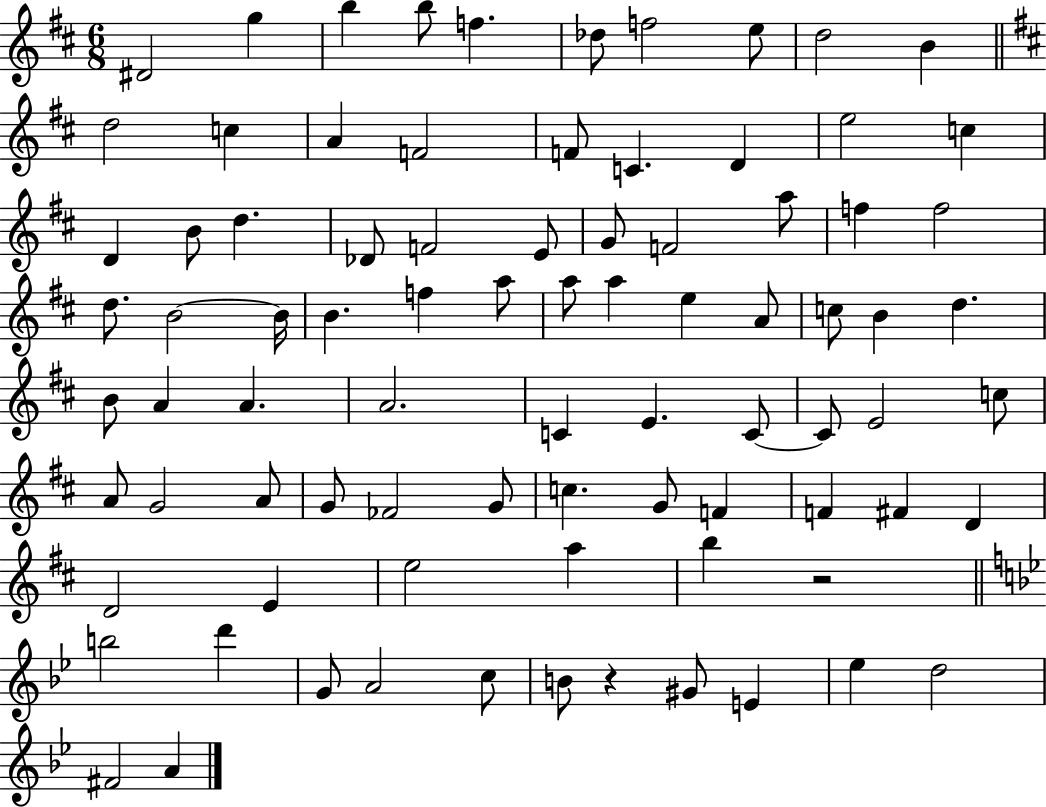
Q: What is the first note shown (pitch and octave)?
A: D#4